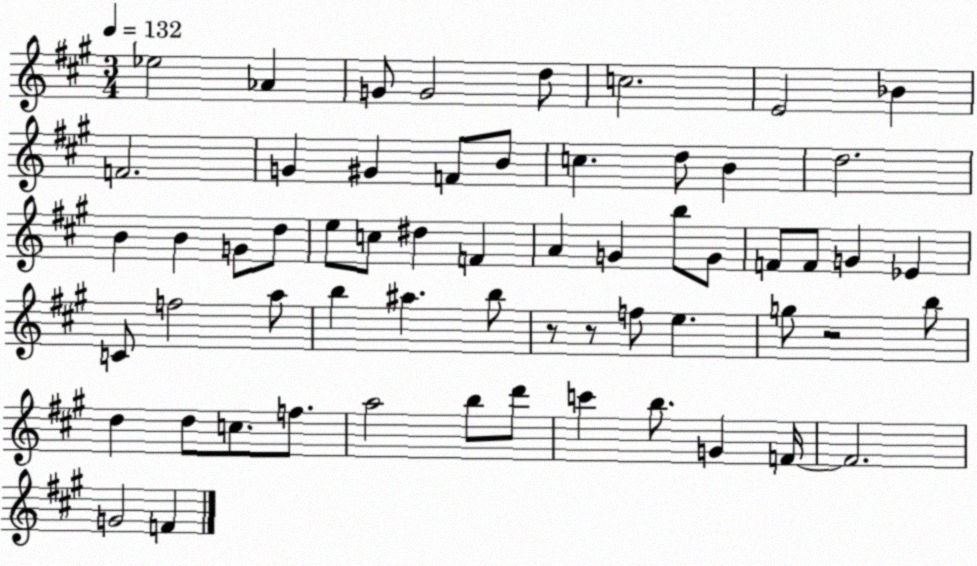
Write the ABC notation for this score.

X:1
T:
M:3/4
L:1/8
Q:1/4=132
K:A
_e4 _A2 | =G =G4 d | =c6 | E4 _B2 |
=F6 | =G2 ^G2 =F B | =c3 d B2 | d6 |
B2 B2 =G d | e =c ^d2 =F2 | A2 =G2 b =G | =F =F =G2 _E2 |
=C =f4 a | b2 ^a3 b | z z =f e3 | =g z4 b |
d2 d =c3/2 =f3/2 | a4 b d' | =c'2 b3/2 =G2 =F/2- | =F6 |
=G4 =F2 |]